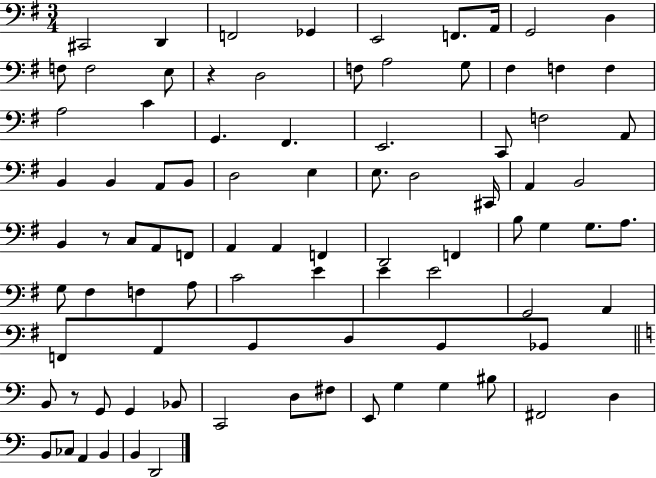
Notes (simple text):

C#2/h D2/q F2/h Gb2/q E2/h F2/e. A2/s G2/h D3/q F3/e F3/h E3/e R/q D3/h F3/e A3/h G3/e F#3/q F3/q F3/q A3/h C4/q G2/q. F#2/q. E2/h. C2/e F3/h A2/e B2/q B2/q A2/e B2/e D3/h E3/q E3/e. D3/h C#2/s A2/q B2/h B2/q R/e C3/e A2/e F2/e A2/q A2/q F2/q D2/h F2/q B3/e G3/q G3/e. A3/e. G3/e F#3/q F3/q A3/e C4/h E4/q E4/q E4/h G2/h A2/q F2/e A2/e B2/e D3/e B2/e Bb2/e B2/e R/e G2/e G2/q Bb2/e C2/h D3/e F#3/e E2/e G3/q G3/q B#3/e F#2/h D3/q B2/e Cb3/e A2/q B2/q B2/q D2/h